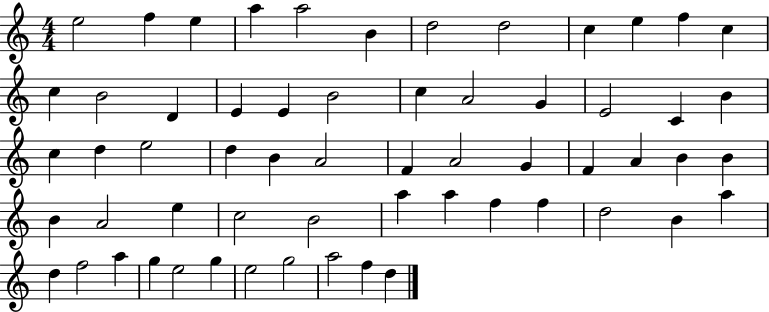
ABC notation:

X:1
T:
M:4/4
L:1/8
K:C
e4 f2 e2 | a2 a4 B2 | d4 d4 | c2 e2 f2 c2 |
c2 B4 D2 | E2 E2 B4 | c2 A4 G2 | E4 C2 B2 |
c2 d2 e4 | d2 B2 A4 | F2 A4 G2 | F2 A2 B2 B2 |
B2 A4 e2 | c4 B4 | a2 a2 f2 f2 | d4 B2 a2 |
d2 f4 a2 | g2 e4 g2 | e4 g4 | a4 f2 d2 |]